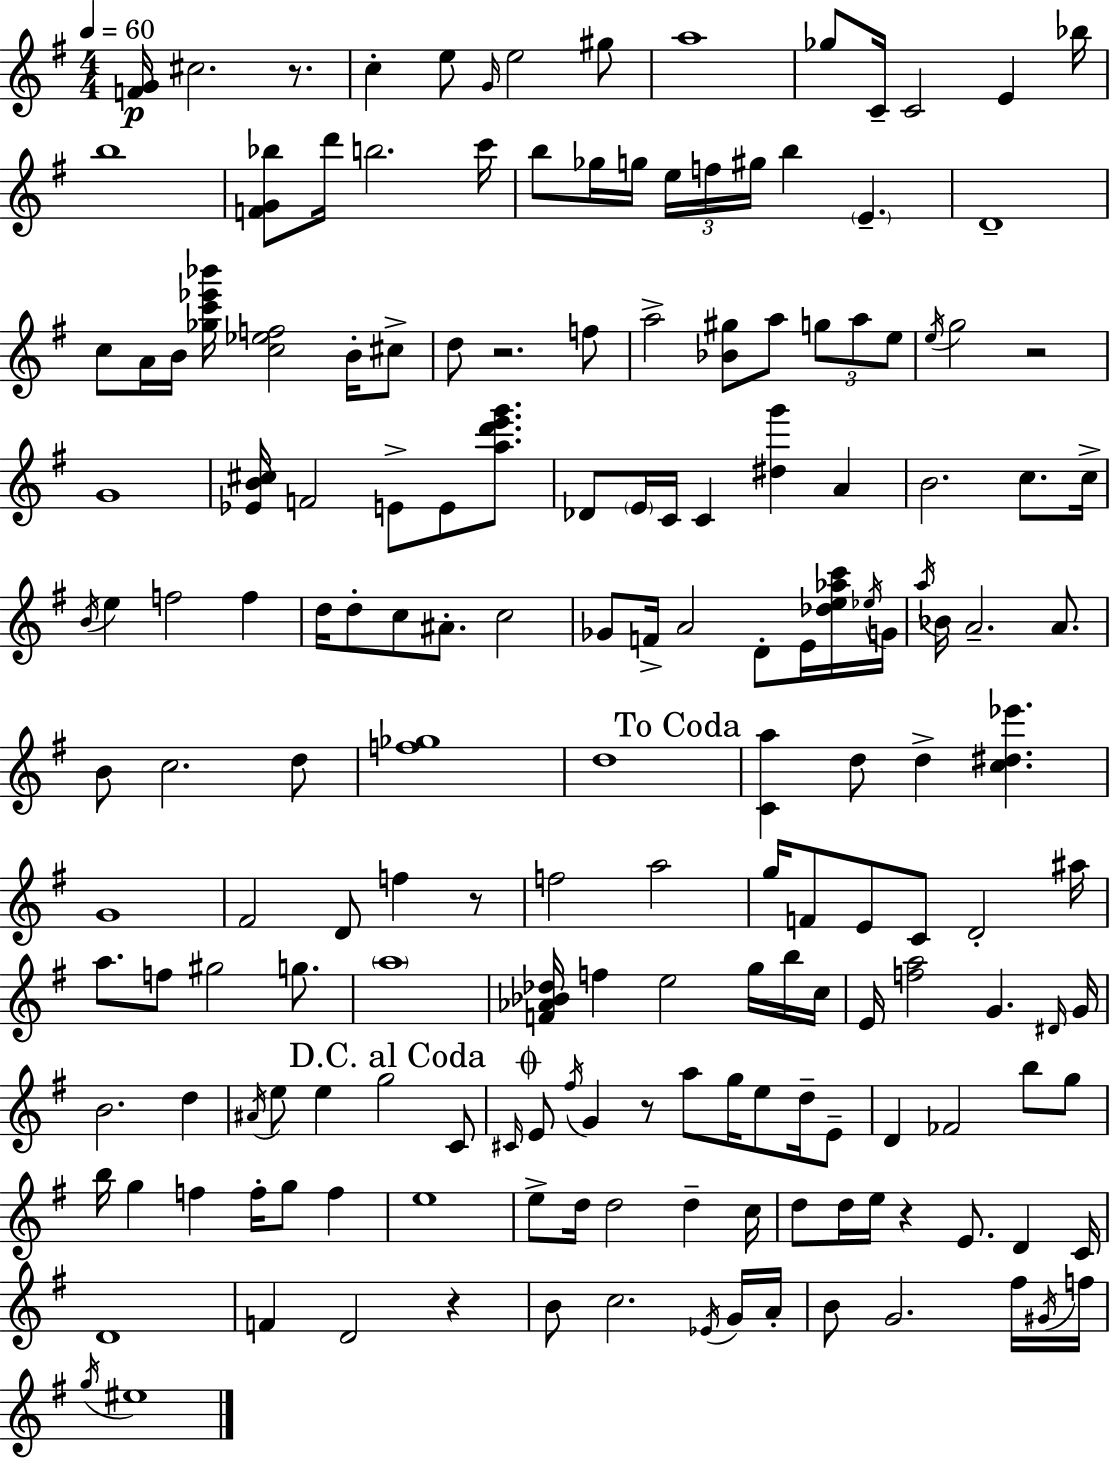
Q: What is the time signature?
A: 4/4